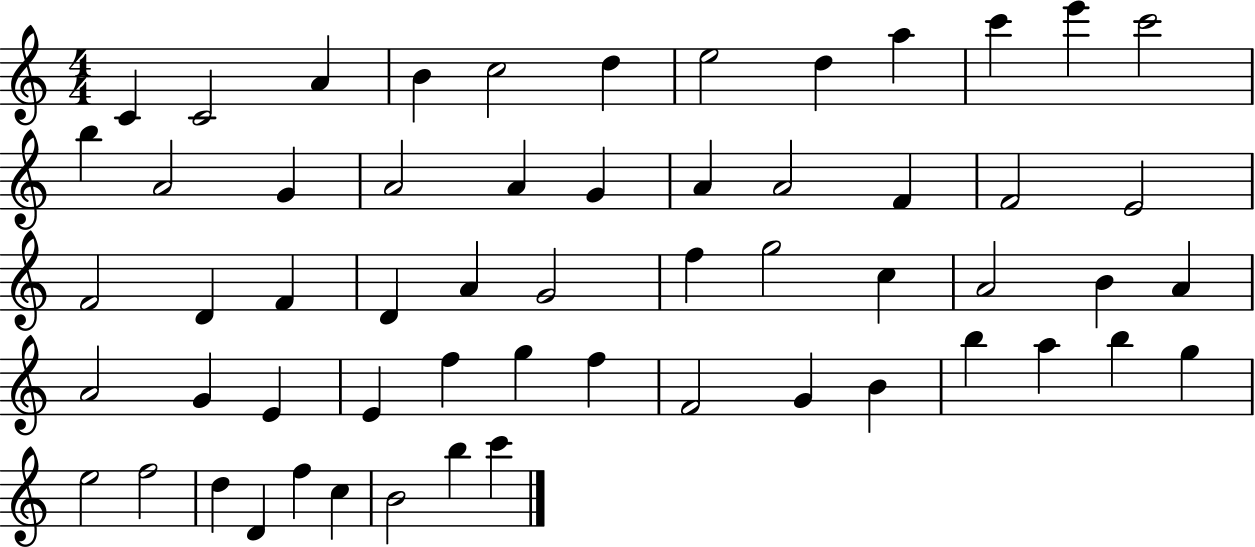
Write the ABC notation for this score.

X:1
T:
M:4/4
L:1/8
K:C
C2 C4 A2 | B2 c4 d2 | e4 d2 a2 | c'2 e'2 c'4 |
b2 A4 G2 | A4 A2 G2 | A2 A4 F2 | F4 E4 |
F4 D2 F2 | D2 A2 G4 | f2 g4 c2 | A4 B2 A2 |
A4 G2 E2 | E2 f2 g2 f2 | F4 G2 B2 | b2 a2 b2 g2 |
e4 f4 | d2 D2 f2 c2 | B4 b2 c'2 |]